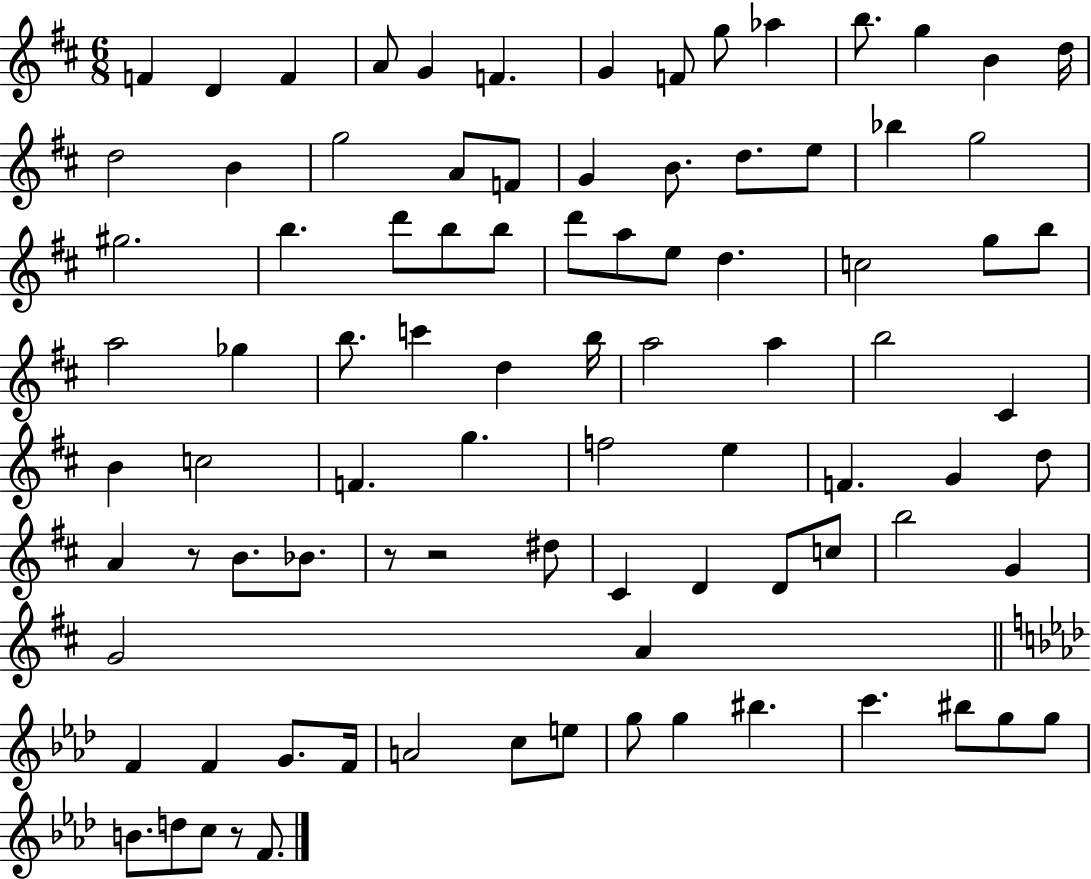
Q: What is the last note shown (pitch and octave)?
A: F4